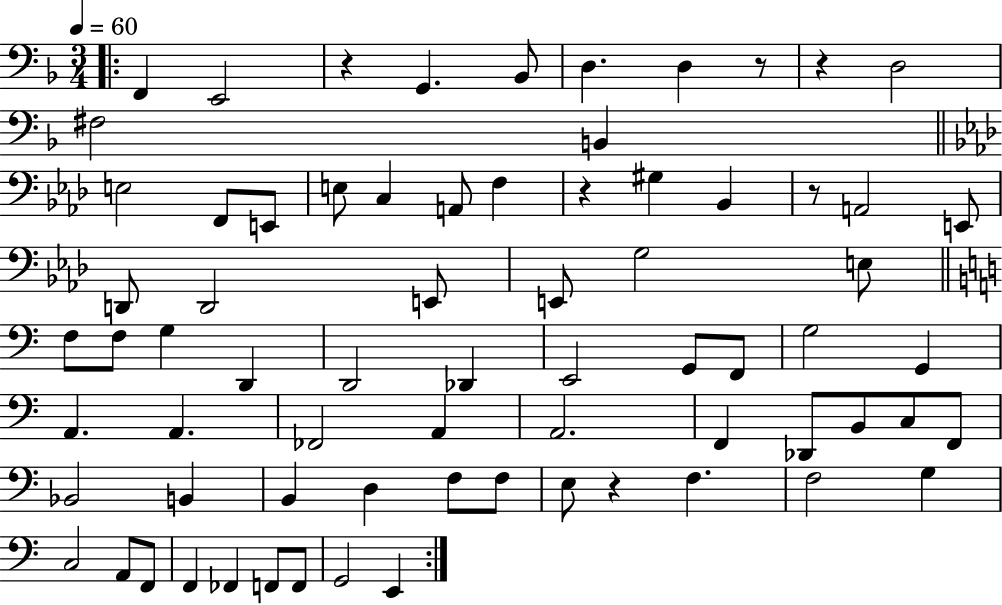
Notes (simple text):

F2/q E2/h R/q G2/q. Bb2/e D3/q. D3/q R/e R/q D3/h F#3/h B2/q E3/h F2/e E2/e E3/e C3/q A2/e F3/q R/q G#3/q Bb2/q R/e A2/h E2/e D2/e D2/h E2/e E2/e G3/h E3/e F3/e F3/e G3/q D2/q D2/h Db2/q E2/h G2/e F2/e G3/h G2/q A2/q. A2/q. Fb2/h A2/q A2/h. F2/q Db2/e B2/e C3/e F2/e Bb2/h B2/q B2/q D3/q F3/e F3/e E3/e R/q F3/q. F3/h G3/q C3/h A2/e F2/e F2/q Fb2/q F2/e F2/e G2/h E2/q